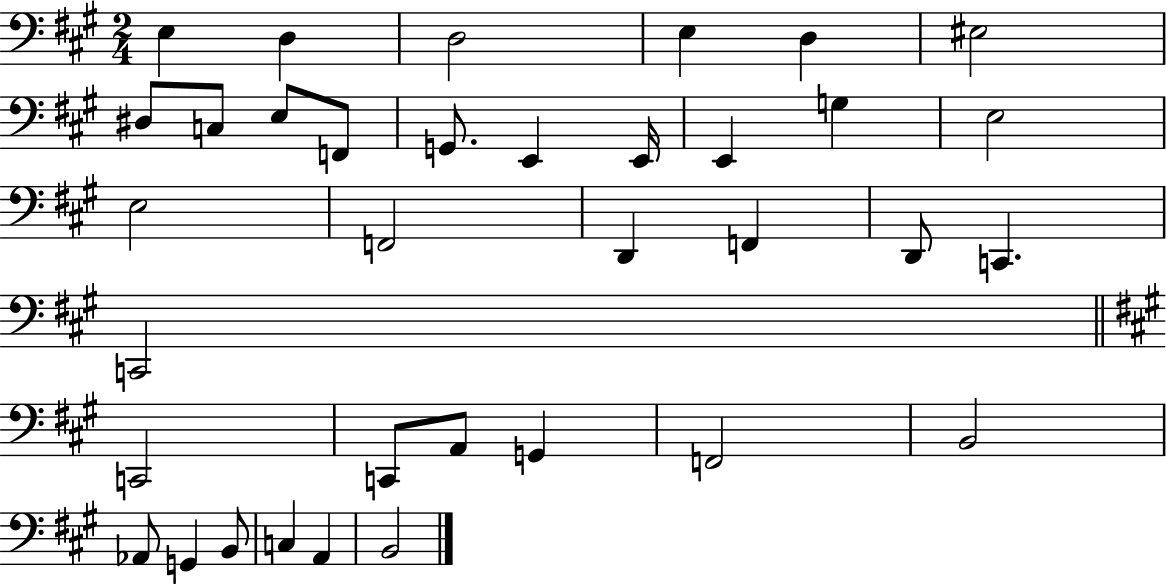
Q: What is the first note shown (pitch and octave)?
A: E3